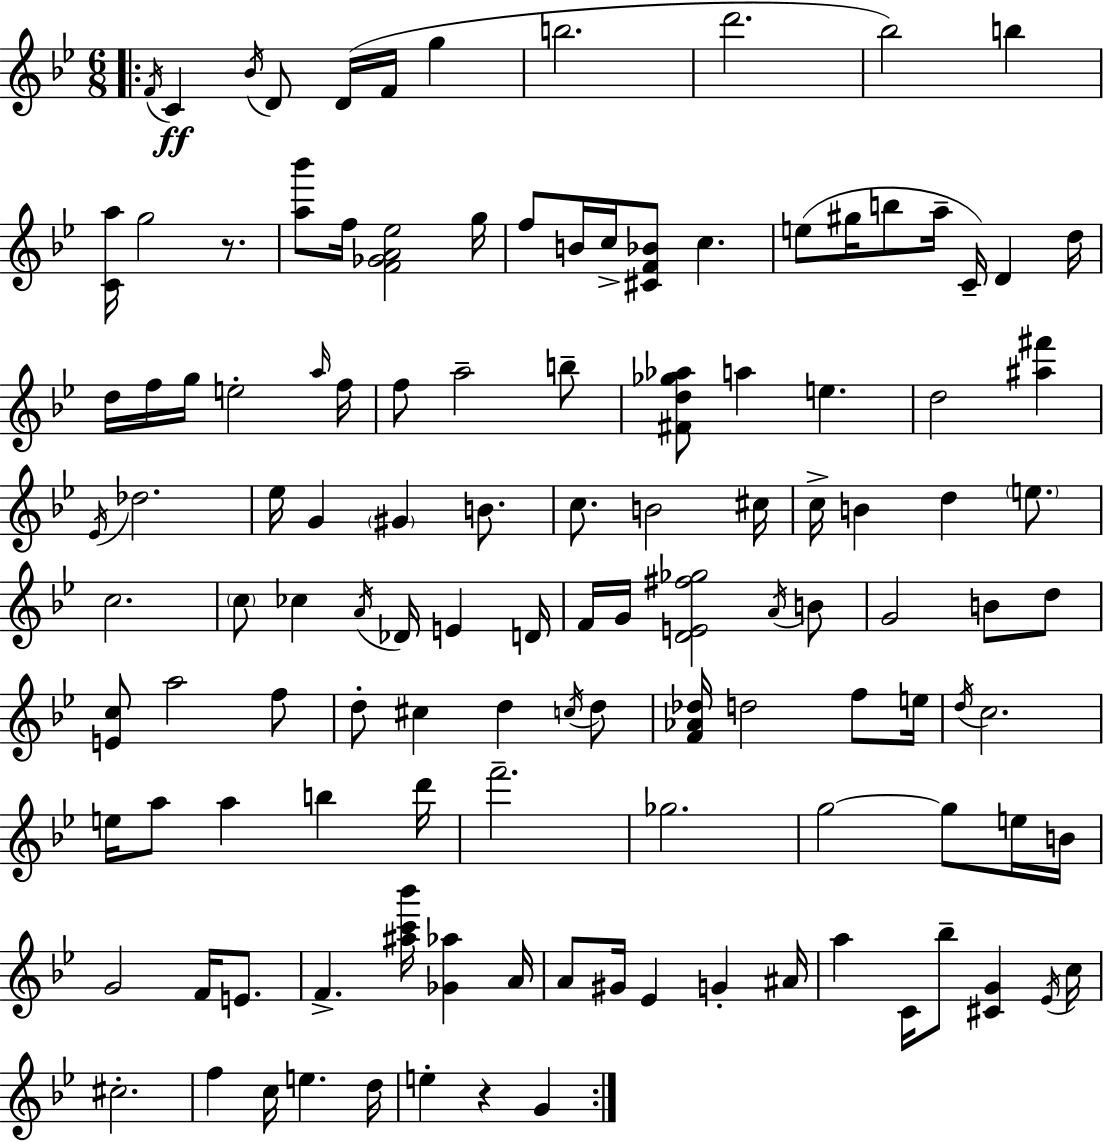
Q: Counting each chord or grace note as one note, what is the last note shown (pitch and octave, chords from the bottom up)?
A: G4